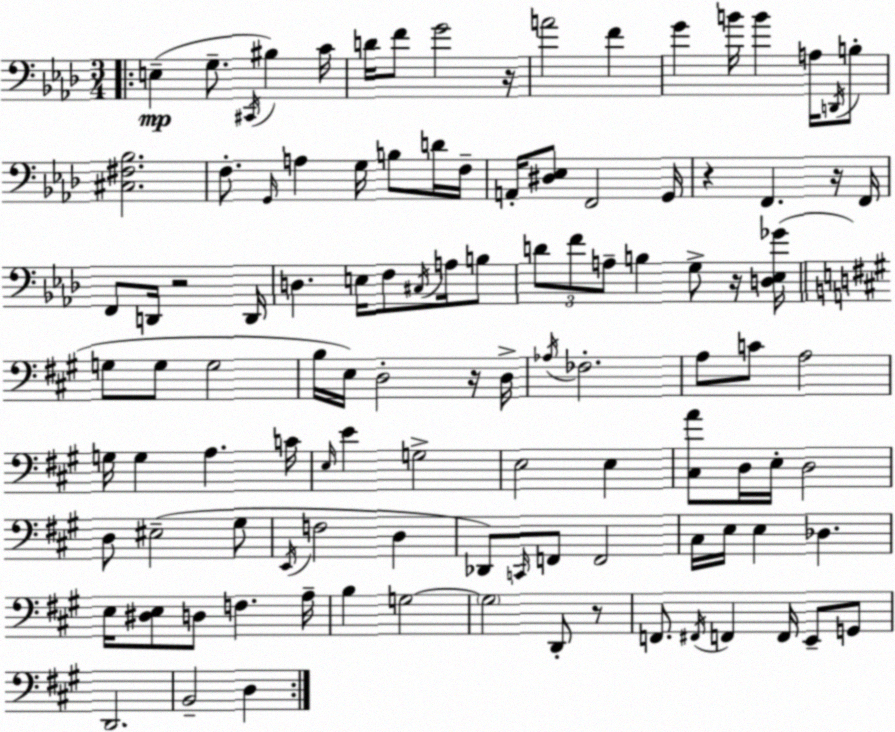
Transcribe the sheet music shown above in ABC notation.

X:1
T:
M:3/4
L:1/8
K:Fm clef=bass
|: (!mp!!tenuto!=E,2 !tenuto!G,3/2 {/^C,,/2} ^B,2) =C/2 | =D/2 F G4 z/2 | =A4 F2 | G2 =B/2 =B2 =A,/2 {/=D,,/2} .=B, |
[^C,^F,B,]6 | .F,3/2 {G,,/2} =A,2 G,/2 =B, =D/2 !tenuto!F,/2 | .=A,,/2 [^D,E,] F,,4 G,,/2 | z2 F,,3 z/2 F,,/2 |
F,, =D,,/2 z4 =D,,/2 | =D,3 =E,/2 F, {/^C,/2} =A,/2 =B, | (3=D F !tenuto!=A, =B,2 !accent!G, z/2 ([=D,E,_G]/2 ||
K:A clef=bass
=G, =G, =G,4 | B,/2 E,/2) .D,4 z/2 !accent!D,/2 | {/_A,/2} ._F,6 | A, =C A,4 |
=G,/2 =G,2 A,3 =C/2 | {E,/2} E2 !accent!=G,4 | E,4 E,2 | [C,A] D,/2 .E,/2 D,4 |
D, (!tenuto!^E,4 G, | {/E,,/2} =F,4 D,2 | _D,,) {=C,,/2} =F,, =F,,4 | C,/2 E,/2 E,2 _D,3 |
E,/2 [^D,E,] =D, =F,3 !tenuto!A,/2 | B,2 =G,4- | =G,4 .D,, z | =F,,3/2 {/^F,,/2} =F,,2 =F,,/2 !tenuto!E,, =G,, |
D,,6 | !tenuto!B,,4 D,2 :|